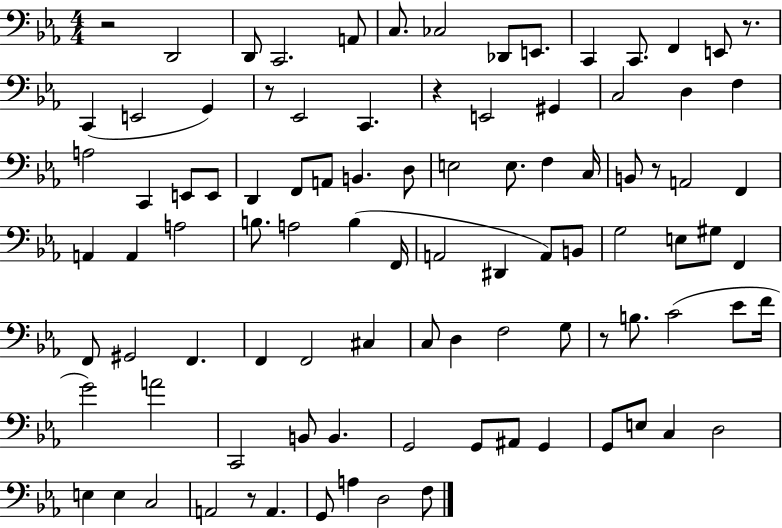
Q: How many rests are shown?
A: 7